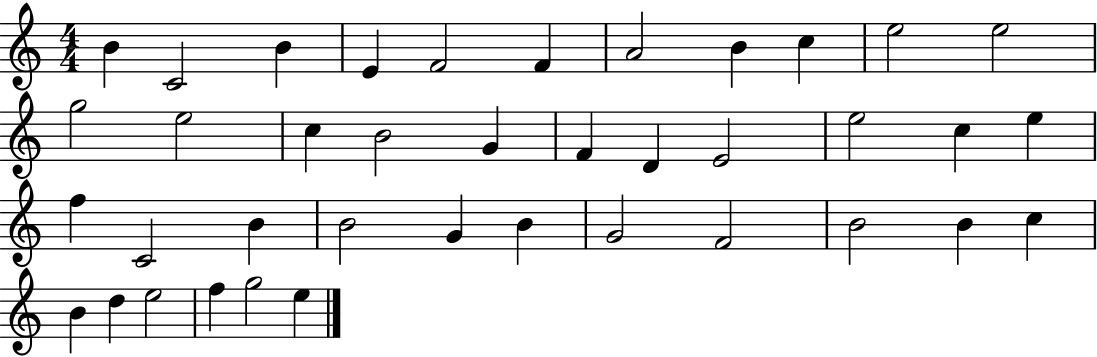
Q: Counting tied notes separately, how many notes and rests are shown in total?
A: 39